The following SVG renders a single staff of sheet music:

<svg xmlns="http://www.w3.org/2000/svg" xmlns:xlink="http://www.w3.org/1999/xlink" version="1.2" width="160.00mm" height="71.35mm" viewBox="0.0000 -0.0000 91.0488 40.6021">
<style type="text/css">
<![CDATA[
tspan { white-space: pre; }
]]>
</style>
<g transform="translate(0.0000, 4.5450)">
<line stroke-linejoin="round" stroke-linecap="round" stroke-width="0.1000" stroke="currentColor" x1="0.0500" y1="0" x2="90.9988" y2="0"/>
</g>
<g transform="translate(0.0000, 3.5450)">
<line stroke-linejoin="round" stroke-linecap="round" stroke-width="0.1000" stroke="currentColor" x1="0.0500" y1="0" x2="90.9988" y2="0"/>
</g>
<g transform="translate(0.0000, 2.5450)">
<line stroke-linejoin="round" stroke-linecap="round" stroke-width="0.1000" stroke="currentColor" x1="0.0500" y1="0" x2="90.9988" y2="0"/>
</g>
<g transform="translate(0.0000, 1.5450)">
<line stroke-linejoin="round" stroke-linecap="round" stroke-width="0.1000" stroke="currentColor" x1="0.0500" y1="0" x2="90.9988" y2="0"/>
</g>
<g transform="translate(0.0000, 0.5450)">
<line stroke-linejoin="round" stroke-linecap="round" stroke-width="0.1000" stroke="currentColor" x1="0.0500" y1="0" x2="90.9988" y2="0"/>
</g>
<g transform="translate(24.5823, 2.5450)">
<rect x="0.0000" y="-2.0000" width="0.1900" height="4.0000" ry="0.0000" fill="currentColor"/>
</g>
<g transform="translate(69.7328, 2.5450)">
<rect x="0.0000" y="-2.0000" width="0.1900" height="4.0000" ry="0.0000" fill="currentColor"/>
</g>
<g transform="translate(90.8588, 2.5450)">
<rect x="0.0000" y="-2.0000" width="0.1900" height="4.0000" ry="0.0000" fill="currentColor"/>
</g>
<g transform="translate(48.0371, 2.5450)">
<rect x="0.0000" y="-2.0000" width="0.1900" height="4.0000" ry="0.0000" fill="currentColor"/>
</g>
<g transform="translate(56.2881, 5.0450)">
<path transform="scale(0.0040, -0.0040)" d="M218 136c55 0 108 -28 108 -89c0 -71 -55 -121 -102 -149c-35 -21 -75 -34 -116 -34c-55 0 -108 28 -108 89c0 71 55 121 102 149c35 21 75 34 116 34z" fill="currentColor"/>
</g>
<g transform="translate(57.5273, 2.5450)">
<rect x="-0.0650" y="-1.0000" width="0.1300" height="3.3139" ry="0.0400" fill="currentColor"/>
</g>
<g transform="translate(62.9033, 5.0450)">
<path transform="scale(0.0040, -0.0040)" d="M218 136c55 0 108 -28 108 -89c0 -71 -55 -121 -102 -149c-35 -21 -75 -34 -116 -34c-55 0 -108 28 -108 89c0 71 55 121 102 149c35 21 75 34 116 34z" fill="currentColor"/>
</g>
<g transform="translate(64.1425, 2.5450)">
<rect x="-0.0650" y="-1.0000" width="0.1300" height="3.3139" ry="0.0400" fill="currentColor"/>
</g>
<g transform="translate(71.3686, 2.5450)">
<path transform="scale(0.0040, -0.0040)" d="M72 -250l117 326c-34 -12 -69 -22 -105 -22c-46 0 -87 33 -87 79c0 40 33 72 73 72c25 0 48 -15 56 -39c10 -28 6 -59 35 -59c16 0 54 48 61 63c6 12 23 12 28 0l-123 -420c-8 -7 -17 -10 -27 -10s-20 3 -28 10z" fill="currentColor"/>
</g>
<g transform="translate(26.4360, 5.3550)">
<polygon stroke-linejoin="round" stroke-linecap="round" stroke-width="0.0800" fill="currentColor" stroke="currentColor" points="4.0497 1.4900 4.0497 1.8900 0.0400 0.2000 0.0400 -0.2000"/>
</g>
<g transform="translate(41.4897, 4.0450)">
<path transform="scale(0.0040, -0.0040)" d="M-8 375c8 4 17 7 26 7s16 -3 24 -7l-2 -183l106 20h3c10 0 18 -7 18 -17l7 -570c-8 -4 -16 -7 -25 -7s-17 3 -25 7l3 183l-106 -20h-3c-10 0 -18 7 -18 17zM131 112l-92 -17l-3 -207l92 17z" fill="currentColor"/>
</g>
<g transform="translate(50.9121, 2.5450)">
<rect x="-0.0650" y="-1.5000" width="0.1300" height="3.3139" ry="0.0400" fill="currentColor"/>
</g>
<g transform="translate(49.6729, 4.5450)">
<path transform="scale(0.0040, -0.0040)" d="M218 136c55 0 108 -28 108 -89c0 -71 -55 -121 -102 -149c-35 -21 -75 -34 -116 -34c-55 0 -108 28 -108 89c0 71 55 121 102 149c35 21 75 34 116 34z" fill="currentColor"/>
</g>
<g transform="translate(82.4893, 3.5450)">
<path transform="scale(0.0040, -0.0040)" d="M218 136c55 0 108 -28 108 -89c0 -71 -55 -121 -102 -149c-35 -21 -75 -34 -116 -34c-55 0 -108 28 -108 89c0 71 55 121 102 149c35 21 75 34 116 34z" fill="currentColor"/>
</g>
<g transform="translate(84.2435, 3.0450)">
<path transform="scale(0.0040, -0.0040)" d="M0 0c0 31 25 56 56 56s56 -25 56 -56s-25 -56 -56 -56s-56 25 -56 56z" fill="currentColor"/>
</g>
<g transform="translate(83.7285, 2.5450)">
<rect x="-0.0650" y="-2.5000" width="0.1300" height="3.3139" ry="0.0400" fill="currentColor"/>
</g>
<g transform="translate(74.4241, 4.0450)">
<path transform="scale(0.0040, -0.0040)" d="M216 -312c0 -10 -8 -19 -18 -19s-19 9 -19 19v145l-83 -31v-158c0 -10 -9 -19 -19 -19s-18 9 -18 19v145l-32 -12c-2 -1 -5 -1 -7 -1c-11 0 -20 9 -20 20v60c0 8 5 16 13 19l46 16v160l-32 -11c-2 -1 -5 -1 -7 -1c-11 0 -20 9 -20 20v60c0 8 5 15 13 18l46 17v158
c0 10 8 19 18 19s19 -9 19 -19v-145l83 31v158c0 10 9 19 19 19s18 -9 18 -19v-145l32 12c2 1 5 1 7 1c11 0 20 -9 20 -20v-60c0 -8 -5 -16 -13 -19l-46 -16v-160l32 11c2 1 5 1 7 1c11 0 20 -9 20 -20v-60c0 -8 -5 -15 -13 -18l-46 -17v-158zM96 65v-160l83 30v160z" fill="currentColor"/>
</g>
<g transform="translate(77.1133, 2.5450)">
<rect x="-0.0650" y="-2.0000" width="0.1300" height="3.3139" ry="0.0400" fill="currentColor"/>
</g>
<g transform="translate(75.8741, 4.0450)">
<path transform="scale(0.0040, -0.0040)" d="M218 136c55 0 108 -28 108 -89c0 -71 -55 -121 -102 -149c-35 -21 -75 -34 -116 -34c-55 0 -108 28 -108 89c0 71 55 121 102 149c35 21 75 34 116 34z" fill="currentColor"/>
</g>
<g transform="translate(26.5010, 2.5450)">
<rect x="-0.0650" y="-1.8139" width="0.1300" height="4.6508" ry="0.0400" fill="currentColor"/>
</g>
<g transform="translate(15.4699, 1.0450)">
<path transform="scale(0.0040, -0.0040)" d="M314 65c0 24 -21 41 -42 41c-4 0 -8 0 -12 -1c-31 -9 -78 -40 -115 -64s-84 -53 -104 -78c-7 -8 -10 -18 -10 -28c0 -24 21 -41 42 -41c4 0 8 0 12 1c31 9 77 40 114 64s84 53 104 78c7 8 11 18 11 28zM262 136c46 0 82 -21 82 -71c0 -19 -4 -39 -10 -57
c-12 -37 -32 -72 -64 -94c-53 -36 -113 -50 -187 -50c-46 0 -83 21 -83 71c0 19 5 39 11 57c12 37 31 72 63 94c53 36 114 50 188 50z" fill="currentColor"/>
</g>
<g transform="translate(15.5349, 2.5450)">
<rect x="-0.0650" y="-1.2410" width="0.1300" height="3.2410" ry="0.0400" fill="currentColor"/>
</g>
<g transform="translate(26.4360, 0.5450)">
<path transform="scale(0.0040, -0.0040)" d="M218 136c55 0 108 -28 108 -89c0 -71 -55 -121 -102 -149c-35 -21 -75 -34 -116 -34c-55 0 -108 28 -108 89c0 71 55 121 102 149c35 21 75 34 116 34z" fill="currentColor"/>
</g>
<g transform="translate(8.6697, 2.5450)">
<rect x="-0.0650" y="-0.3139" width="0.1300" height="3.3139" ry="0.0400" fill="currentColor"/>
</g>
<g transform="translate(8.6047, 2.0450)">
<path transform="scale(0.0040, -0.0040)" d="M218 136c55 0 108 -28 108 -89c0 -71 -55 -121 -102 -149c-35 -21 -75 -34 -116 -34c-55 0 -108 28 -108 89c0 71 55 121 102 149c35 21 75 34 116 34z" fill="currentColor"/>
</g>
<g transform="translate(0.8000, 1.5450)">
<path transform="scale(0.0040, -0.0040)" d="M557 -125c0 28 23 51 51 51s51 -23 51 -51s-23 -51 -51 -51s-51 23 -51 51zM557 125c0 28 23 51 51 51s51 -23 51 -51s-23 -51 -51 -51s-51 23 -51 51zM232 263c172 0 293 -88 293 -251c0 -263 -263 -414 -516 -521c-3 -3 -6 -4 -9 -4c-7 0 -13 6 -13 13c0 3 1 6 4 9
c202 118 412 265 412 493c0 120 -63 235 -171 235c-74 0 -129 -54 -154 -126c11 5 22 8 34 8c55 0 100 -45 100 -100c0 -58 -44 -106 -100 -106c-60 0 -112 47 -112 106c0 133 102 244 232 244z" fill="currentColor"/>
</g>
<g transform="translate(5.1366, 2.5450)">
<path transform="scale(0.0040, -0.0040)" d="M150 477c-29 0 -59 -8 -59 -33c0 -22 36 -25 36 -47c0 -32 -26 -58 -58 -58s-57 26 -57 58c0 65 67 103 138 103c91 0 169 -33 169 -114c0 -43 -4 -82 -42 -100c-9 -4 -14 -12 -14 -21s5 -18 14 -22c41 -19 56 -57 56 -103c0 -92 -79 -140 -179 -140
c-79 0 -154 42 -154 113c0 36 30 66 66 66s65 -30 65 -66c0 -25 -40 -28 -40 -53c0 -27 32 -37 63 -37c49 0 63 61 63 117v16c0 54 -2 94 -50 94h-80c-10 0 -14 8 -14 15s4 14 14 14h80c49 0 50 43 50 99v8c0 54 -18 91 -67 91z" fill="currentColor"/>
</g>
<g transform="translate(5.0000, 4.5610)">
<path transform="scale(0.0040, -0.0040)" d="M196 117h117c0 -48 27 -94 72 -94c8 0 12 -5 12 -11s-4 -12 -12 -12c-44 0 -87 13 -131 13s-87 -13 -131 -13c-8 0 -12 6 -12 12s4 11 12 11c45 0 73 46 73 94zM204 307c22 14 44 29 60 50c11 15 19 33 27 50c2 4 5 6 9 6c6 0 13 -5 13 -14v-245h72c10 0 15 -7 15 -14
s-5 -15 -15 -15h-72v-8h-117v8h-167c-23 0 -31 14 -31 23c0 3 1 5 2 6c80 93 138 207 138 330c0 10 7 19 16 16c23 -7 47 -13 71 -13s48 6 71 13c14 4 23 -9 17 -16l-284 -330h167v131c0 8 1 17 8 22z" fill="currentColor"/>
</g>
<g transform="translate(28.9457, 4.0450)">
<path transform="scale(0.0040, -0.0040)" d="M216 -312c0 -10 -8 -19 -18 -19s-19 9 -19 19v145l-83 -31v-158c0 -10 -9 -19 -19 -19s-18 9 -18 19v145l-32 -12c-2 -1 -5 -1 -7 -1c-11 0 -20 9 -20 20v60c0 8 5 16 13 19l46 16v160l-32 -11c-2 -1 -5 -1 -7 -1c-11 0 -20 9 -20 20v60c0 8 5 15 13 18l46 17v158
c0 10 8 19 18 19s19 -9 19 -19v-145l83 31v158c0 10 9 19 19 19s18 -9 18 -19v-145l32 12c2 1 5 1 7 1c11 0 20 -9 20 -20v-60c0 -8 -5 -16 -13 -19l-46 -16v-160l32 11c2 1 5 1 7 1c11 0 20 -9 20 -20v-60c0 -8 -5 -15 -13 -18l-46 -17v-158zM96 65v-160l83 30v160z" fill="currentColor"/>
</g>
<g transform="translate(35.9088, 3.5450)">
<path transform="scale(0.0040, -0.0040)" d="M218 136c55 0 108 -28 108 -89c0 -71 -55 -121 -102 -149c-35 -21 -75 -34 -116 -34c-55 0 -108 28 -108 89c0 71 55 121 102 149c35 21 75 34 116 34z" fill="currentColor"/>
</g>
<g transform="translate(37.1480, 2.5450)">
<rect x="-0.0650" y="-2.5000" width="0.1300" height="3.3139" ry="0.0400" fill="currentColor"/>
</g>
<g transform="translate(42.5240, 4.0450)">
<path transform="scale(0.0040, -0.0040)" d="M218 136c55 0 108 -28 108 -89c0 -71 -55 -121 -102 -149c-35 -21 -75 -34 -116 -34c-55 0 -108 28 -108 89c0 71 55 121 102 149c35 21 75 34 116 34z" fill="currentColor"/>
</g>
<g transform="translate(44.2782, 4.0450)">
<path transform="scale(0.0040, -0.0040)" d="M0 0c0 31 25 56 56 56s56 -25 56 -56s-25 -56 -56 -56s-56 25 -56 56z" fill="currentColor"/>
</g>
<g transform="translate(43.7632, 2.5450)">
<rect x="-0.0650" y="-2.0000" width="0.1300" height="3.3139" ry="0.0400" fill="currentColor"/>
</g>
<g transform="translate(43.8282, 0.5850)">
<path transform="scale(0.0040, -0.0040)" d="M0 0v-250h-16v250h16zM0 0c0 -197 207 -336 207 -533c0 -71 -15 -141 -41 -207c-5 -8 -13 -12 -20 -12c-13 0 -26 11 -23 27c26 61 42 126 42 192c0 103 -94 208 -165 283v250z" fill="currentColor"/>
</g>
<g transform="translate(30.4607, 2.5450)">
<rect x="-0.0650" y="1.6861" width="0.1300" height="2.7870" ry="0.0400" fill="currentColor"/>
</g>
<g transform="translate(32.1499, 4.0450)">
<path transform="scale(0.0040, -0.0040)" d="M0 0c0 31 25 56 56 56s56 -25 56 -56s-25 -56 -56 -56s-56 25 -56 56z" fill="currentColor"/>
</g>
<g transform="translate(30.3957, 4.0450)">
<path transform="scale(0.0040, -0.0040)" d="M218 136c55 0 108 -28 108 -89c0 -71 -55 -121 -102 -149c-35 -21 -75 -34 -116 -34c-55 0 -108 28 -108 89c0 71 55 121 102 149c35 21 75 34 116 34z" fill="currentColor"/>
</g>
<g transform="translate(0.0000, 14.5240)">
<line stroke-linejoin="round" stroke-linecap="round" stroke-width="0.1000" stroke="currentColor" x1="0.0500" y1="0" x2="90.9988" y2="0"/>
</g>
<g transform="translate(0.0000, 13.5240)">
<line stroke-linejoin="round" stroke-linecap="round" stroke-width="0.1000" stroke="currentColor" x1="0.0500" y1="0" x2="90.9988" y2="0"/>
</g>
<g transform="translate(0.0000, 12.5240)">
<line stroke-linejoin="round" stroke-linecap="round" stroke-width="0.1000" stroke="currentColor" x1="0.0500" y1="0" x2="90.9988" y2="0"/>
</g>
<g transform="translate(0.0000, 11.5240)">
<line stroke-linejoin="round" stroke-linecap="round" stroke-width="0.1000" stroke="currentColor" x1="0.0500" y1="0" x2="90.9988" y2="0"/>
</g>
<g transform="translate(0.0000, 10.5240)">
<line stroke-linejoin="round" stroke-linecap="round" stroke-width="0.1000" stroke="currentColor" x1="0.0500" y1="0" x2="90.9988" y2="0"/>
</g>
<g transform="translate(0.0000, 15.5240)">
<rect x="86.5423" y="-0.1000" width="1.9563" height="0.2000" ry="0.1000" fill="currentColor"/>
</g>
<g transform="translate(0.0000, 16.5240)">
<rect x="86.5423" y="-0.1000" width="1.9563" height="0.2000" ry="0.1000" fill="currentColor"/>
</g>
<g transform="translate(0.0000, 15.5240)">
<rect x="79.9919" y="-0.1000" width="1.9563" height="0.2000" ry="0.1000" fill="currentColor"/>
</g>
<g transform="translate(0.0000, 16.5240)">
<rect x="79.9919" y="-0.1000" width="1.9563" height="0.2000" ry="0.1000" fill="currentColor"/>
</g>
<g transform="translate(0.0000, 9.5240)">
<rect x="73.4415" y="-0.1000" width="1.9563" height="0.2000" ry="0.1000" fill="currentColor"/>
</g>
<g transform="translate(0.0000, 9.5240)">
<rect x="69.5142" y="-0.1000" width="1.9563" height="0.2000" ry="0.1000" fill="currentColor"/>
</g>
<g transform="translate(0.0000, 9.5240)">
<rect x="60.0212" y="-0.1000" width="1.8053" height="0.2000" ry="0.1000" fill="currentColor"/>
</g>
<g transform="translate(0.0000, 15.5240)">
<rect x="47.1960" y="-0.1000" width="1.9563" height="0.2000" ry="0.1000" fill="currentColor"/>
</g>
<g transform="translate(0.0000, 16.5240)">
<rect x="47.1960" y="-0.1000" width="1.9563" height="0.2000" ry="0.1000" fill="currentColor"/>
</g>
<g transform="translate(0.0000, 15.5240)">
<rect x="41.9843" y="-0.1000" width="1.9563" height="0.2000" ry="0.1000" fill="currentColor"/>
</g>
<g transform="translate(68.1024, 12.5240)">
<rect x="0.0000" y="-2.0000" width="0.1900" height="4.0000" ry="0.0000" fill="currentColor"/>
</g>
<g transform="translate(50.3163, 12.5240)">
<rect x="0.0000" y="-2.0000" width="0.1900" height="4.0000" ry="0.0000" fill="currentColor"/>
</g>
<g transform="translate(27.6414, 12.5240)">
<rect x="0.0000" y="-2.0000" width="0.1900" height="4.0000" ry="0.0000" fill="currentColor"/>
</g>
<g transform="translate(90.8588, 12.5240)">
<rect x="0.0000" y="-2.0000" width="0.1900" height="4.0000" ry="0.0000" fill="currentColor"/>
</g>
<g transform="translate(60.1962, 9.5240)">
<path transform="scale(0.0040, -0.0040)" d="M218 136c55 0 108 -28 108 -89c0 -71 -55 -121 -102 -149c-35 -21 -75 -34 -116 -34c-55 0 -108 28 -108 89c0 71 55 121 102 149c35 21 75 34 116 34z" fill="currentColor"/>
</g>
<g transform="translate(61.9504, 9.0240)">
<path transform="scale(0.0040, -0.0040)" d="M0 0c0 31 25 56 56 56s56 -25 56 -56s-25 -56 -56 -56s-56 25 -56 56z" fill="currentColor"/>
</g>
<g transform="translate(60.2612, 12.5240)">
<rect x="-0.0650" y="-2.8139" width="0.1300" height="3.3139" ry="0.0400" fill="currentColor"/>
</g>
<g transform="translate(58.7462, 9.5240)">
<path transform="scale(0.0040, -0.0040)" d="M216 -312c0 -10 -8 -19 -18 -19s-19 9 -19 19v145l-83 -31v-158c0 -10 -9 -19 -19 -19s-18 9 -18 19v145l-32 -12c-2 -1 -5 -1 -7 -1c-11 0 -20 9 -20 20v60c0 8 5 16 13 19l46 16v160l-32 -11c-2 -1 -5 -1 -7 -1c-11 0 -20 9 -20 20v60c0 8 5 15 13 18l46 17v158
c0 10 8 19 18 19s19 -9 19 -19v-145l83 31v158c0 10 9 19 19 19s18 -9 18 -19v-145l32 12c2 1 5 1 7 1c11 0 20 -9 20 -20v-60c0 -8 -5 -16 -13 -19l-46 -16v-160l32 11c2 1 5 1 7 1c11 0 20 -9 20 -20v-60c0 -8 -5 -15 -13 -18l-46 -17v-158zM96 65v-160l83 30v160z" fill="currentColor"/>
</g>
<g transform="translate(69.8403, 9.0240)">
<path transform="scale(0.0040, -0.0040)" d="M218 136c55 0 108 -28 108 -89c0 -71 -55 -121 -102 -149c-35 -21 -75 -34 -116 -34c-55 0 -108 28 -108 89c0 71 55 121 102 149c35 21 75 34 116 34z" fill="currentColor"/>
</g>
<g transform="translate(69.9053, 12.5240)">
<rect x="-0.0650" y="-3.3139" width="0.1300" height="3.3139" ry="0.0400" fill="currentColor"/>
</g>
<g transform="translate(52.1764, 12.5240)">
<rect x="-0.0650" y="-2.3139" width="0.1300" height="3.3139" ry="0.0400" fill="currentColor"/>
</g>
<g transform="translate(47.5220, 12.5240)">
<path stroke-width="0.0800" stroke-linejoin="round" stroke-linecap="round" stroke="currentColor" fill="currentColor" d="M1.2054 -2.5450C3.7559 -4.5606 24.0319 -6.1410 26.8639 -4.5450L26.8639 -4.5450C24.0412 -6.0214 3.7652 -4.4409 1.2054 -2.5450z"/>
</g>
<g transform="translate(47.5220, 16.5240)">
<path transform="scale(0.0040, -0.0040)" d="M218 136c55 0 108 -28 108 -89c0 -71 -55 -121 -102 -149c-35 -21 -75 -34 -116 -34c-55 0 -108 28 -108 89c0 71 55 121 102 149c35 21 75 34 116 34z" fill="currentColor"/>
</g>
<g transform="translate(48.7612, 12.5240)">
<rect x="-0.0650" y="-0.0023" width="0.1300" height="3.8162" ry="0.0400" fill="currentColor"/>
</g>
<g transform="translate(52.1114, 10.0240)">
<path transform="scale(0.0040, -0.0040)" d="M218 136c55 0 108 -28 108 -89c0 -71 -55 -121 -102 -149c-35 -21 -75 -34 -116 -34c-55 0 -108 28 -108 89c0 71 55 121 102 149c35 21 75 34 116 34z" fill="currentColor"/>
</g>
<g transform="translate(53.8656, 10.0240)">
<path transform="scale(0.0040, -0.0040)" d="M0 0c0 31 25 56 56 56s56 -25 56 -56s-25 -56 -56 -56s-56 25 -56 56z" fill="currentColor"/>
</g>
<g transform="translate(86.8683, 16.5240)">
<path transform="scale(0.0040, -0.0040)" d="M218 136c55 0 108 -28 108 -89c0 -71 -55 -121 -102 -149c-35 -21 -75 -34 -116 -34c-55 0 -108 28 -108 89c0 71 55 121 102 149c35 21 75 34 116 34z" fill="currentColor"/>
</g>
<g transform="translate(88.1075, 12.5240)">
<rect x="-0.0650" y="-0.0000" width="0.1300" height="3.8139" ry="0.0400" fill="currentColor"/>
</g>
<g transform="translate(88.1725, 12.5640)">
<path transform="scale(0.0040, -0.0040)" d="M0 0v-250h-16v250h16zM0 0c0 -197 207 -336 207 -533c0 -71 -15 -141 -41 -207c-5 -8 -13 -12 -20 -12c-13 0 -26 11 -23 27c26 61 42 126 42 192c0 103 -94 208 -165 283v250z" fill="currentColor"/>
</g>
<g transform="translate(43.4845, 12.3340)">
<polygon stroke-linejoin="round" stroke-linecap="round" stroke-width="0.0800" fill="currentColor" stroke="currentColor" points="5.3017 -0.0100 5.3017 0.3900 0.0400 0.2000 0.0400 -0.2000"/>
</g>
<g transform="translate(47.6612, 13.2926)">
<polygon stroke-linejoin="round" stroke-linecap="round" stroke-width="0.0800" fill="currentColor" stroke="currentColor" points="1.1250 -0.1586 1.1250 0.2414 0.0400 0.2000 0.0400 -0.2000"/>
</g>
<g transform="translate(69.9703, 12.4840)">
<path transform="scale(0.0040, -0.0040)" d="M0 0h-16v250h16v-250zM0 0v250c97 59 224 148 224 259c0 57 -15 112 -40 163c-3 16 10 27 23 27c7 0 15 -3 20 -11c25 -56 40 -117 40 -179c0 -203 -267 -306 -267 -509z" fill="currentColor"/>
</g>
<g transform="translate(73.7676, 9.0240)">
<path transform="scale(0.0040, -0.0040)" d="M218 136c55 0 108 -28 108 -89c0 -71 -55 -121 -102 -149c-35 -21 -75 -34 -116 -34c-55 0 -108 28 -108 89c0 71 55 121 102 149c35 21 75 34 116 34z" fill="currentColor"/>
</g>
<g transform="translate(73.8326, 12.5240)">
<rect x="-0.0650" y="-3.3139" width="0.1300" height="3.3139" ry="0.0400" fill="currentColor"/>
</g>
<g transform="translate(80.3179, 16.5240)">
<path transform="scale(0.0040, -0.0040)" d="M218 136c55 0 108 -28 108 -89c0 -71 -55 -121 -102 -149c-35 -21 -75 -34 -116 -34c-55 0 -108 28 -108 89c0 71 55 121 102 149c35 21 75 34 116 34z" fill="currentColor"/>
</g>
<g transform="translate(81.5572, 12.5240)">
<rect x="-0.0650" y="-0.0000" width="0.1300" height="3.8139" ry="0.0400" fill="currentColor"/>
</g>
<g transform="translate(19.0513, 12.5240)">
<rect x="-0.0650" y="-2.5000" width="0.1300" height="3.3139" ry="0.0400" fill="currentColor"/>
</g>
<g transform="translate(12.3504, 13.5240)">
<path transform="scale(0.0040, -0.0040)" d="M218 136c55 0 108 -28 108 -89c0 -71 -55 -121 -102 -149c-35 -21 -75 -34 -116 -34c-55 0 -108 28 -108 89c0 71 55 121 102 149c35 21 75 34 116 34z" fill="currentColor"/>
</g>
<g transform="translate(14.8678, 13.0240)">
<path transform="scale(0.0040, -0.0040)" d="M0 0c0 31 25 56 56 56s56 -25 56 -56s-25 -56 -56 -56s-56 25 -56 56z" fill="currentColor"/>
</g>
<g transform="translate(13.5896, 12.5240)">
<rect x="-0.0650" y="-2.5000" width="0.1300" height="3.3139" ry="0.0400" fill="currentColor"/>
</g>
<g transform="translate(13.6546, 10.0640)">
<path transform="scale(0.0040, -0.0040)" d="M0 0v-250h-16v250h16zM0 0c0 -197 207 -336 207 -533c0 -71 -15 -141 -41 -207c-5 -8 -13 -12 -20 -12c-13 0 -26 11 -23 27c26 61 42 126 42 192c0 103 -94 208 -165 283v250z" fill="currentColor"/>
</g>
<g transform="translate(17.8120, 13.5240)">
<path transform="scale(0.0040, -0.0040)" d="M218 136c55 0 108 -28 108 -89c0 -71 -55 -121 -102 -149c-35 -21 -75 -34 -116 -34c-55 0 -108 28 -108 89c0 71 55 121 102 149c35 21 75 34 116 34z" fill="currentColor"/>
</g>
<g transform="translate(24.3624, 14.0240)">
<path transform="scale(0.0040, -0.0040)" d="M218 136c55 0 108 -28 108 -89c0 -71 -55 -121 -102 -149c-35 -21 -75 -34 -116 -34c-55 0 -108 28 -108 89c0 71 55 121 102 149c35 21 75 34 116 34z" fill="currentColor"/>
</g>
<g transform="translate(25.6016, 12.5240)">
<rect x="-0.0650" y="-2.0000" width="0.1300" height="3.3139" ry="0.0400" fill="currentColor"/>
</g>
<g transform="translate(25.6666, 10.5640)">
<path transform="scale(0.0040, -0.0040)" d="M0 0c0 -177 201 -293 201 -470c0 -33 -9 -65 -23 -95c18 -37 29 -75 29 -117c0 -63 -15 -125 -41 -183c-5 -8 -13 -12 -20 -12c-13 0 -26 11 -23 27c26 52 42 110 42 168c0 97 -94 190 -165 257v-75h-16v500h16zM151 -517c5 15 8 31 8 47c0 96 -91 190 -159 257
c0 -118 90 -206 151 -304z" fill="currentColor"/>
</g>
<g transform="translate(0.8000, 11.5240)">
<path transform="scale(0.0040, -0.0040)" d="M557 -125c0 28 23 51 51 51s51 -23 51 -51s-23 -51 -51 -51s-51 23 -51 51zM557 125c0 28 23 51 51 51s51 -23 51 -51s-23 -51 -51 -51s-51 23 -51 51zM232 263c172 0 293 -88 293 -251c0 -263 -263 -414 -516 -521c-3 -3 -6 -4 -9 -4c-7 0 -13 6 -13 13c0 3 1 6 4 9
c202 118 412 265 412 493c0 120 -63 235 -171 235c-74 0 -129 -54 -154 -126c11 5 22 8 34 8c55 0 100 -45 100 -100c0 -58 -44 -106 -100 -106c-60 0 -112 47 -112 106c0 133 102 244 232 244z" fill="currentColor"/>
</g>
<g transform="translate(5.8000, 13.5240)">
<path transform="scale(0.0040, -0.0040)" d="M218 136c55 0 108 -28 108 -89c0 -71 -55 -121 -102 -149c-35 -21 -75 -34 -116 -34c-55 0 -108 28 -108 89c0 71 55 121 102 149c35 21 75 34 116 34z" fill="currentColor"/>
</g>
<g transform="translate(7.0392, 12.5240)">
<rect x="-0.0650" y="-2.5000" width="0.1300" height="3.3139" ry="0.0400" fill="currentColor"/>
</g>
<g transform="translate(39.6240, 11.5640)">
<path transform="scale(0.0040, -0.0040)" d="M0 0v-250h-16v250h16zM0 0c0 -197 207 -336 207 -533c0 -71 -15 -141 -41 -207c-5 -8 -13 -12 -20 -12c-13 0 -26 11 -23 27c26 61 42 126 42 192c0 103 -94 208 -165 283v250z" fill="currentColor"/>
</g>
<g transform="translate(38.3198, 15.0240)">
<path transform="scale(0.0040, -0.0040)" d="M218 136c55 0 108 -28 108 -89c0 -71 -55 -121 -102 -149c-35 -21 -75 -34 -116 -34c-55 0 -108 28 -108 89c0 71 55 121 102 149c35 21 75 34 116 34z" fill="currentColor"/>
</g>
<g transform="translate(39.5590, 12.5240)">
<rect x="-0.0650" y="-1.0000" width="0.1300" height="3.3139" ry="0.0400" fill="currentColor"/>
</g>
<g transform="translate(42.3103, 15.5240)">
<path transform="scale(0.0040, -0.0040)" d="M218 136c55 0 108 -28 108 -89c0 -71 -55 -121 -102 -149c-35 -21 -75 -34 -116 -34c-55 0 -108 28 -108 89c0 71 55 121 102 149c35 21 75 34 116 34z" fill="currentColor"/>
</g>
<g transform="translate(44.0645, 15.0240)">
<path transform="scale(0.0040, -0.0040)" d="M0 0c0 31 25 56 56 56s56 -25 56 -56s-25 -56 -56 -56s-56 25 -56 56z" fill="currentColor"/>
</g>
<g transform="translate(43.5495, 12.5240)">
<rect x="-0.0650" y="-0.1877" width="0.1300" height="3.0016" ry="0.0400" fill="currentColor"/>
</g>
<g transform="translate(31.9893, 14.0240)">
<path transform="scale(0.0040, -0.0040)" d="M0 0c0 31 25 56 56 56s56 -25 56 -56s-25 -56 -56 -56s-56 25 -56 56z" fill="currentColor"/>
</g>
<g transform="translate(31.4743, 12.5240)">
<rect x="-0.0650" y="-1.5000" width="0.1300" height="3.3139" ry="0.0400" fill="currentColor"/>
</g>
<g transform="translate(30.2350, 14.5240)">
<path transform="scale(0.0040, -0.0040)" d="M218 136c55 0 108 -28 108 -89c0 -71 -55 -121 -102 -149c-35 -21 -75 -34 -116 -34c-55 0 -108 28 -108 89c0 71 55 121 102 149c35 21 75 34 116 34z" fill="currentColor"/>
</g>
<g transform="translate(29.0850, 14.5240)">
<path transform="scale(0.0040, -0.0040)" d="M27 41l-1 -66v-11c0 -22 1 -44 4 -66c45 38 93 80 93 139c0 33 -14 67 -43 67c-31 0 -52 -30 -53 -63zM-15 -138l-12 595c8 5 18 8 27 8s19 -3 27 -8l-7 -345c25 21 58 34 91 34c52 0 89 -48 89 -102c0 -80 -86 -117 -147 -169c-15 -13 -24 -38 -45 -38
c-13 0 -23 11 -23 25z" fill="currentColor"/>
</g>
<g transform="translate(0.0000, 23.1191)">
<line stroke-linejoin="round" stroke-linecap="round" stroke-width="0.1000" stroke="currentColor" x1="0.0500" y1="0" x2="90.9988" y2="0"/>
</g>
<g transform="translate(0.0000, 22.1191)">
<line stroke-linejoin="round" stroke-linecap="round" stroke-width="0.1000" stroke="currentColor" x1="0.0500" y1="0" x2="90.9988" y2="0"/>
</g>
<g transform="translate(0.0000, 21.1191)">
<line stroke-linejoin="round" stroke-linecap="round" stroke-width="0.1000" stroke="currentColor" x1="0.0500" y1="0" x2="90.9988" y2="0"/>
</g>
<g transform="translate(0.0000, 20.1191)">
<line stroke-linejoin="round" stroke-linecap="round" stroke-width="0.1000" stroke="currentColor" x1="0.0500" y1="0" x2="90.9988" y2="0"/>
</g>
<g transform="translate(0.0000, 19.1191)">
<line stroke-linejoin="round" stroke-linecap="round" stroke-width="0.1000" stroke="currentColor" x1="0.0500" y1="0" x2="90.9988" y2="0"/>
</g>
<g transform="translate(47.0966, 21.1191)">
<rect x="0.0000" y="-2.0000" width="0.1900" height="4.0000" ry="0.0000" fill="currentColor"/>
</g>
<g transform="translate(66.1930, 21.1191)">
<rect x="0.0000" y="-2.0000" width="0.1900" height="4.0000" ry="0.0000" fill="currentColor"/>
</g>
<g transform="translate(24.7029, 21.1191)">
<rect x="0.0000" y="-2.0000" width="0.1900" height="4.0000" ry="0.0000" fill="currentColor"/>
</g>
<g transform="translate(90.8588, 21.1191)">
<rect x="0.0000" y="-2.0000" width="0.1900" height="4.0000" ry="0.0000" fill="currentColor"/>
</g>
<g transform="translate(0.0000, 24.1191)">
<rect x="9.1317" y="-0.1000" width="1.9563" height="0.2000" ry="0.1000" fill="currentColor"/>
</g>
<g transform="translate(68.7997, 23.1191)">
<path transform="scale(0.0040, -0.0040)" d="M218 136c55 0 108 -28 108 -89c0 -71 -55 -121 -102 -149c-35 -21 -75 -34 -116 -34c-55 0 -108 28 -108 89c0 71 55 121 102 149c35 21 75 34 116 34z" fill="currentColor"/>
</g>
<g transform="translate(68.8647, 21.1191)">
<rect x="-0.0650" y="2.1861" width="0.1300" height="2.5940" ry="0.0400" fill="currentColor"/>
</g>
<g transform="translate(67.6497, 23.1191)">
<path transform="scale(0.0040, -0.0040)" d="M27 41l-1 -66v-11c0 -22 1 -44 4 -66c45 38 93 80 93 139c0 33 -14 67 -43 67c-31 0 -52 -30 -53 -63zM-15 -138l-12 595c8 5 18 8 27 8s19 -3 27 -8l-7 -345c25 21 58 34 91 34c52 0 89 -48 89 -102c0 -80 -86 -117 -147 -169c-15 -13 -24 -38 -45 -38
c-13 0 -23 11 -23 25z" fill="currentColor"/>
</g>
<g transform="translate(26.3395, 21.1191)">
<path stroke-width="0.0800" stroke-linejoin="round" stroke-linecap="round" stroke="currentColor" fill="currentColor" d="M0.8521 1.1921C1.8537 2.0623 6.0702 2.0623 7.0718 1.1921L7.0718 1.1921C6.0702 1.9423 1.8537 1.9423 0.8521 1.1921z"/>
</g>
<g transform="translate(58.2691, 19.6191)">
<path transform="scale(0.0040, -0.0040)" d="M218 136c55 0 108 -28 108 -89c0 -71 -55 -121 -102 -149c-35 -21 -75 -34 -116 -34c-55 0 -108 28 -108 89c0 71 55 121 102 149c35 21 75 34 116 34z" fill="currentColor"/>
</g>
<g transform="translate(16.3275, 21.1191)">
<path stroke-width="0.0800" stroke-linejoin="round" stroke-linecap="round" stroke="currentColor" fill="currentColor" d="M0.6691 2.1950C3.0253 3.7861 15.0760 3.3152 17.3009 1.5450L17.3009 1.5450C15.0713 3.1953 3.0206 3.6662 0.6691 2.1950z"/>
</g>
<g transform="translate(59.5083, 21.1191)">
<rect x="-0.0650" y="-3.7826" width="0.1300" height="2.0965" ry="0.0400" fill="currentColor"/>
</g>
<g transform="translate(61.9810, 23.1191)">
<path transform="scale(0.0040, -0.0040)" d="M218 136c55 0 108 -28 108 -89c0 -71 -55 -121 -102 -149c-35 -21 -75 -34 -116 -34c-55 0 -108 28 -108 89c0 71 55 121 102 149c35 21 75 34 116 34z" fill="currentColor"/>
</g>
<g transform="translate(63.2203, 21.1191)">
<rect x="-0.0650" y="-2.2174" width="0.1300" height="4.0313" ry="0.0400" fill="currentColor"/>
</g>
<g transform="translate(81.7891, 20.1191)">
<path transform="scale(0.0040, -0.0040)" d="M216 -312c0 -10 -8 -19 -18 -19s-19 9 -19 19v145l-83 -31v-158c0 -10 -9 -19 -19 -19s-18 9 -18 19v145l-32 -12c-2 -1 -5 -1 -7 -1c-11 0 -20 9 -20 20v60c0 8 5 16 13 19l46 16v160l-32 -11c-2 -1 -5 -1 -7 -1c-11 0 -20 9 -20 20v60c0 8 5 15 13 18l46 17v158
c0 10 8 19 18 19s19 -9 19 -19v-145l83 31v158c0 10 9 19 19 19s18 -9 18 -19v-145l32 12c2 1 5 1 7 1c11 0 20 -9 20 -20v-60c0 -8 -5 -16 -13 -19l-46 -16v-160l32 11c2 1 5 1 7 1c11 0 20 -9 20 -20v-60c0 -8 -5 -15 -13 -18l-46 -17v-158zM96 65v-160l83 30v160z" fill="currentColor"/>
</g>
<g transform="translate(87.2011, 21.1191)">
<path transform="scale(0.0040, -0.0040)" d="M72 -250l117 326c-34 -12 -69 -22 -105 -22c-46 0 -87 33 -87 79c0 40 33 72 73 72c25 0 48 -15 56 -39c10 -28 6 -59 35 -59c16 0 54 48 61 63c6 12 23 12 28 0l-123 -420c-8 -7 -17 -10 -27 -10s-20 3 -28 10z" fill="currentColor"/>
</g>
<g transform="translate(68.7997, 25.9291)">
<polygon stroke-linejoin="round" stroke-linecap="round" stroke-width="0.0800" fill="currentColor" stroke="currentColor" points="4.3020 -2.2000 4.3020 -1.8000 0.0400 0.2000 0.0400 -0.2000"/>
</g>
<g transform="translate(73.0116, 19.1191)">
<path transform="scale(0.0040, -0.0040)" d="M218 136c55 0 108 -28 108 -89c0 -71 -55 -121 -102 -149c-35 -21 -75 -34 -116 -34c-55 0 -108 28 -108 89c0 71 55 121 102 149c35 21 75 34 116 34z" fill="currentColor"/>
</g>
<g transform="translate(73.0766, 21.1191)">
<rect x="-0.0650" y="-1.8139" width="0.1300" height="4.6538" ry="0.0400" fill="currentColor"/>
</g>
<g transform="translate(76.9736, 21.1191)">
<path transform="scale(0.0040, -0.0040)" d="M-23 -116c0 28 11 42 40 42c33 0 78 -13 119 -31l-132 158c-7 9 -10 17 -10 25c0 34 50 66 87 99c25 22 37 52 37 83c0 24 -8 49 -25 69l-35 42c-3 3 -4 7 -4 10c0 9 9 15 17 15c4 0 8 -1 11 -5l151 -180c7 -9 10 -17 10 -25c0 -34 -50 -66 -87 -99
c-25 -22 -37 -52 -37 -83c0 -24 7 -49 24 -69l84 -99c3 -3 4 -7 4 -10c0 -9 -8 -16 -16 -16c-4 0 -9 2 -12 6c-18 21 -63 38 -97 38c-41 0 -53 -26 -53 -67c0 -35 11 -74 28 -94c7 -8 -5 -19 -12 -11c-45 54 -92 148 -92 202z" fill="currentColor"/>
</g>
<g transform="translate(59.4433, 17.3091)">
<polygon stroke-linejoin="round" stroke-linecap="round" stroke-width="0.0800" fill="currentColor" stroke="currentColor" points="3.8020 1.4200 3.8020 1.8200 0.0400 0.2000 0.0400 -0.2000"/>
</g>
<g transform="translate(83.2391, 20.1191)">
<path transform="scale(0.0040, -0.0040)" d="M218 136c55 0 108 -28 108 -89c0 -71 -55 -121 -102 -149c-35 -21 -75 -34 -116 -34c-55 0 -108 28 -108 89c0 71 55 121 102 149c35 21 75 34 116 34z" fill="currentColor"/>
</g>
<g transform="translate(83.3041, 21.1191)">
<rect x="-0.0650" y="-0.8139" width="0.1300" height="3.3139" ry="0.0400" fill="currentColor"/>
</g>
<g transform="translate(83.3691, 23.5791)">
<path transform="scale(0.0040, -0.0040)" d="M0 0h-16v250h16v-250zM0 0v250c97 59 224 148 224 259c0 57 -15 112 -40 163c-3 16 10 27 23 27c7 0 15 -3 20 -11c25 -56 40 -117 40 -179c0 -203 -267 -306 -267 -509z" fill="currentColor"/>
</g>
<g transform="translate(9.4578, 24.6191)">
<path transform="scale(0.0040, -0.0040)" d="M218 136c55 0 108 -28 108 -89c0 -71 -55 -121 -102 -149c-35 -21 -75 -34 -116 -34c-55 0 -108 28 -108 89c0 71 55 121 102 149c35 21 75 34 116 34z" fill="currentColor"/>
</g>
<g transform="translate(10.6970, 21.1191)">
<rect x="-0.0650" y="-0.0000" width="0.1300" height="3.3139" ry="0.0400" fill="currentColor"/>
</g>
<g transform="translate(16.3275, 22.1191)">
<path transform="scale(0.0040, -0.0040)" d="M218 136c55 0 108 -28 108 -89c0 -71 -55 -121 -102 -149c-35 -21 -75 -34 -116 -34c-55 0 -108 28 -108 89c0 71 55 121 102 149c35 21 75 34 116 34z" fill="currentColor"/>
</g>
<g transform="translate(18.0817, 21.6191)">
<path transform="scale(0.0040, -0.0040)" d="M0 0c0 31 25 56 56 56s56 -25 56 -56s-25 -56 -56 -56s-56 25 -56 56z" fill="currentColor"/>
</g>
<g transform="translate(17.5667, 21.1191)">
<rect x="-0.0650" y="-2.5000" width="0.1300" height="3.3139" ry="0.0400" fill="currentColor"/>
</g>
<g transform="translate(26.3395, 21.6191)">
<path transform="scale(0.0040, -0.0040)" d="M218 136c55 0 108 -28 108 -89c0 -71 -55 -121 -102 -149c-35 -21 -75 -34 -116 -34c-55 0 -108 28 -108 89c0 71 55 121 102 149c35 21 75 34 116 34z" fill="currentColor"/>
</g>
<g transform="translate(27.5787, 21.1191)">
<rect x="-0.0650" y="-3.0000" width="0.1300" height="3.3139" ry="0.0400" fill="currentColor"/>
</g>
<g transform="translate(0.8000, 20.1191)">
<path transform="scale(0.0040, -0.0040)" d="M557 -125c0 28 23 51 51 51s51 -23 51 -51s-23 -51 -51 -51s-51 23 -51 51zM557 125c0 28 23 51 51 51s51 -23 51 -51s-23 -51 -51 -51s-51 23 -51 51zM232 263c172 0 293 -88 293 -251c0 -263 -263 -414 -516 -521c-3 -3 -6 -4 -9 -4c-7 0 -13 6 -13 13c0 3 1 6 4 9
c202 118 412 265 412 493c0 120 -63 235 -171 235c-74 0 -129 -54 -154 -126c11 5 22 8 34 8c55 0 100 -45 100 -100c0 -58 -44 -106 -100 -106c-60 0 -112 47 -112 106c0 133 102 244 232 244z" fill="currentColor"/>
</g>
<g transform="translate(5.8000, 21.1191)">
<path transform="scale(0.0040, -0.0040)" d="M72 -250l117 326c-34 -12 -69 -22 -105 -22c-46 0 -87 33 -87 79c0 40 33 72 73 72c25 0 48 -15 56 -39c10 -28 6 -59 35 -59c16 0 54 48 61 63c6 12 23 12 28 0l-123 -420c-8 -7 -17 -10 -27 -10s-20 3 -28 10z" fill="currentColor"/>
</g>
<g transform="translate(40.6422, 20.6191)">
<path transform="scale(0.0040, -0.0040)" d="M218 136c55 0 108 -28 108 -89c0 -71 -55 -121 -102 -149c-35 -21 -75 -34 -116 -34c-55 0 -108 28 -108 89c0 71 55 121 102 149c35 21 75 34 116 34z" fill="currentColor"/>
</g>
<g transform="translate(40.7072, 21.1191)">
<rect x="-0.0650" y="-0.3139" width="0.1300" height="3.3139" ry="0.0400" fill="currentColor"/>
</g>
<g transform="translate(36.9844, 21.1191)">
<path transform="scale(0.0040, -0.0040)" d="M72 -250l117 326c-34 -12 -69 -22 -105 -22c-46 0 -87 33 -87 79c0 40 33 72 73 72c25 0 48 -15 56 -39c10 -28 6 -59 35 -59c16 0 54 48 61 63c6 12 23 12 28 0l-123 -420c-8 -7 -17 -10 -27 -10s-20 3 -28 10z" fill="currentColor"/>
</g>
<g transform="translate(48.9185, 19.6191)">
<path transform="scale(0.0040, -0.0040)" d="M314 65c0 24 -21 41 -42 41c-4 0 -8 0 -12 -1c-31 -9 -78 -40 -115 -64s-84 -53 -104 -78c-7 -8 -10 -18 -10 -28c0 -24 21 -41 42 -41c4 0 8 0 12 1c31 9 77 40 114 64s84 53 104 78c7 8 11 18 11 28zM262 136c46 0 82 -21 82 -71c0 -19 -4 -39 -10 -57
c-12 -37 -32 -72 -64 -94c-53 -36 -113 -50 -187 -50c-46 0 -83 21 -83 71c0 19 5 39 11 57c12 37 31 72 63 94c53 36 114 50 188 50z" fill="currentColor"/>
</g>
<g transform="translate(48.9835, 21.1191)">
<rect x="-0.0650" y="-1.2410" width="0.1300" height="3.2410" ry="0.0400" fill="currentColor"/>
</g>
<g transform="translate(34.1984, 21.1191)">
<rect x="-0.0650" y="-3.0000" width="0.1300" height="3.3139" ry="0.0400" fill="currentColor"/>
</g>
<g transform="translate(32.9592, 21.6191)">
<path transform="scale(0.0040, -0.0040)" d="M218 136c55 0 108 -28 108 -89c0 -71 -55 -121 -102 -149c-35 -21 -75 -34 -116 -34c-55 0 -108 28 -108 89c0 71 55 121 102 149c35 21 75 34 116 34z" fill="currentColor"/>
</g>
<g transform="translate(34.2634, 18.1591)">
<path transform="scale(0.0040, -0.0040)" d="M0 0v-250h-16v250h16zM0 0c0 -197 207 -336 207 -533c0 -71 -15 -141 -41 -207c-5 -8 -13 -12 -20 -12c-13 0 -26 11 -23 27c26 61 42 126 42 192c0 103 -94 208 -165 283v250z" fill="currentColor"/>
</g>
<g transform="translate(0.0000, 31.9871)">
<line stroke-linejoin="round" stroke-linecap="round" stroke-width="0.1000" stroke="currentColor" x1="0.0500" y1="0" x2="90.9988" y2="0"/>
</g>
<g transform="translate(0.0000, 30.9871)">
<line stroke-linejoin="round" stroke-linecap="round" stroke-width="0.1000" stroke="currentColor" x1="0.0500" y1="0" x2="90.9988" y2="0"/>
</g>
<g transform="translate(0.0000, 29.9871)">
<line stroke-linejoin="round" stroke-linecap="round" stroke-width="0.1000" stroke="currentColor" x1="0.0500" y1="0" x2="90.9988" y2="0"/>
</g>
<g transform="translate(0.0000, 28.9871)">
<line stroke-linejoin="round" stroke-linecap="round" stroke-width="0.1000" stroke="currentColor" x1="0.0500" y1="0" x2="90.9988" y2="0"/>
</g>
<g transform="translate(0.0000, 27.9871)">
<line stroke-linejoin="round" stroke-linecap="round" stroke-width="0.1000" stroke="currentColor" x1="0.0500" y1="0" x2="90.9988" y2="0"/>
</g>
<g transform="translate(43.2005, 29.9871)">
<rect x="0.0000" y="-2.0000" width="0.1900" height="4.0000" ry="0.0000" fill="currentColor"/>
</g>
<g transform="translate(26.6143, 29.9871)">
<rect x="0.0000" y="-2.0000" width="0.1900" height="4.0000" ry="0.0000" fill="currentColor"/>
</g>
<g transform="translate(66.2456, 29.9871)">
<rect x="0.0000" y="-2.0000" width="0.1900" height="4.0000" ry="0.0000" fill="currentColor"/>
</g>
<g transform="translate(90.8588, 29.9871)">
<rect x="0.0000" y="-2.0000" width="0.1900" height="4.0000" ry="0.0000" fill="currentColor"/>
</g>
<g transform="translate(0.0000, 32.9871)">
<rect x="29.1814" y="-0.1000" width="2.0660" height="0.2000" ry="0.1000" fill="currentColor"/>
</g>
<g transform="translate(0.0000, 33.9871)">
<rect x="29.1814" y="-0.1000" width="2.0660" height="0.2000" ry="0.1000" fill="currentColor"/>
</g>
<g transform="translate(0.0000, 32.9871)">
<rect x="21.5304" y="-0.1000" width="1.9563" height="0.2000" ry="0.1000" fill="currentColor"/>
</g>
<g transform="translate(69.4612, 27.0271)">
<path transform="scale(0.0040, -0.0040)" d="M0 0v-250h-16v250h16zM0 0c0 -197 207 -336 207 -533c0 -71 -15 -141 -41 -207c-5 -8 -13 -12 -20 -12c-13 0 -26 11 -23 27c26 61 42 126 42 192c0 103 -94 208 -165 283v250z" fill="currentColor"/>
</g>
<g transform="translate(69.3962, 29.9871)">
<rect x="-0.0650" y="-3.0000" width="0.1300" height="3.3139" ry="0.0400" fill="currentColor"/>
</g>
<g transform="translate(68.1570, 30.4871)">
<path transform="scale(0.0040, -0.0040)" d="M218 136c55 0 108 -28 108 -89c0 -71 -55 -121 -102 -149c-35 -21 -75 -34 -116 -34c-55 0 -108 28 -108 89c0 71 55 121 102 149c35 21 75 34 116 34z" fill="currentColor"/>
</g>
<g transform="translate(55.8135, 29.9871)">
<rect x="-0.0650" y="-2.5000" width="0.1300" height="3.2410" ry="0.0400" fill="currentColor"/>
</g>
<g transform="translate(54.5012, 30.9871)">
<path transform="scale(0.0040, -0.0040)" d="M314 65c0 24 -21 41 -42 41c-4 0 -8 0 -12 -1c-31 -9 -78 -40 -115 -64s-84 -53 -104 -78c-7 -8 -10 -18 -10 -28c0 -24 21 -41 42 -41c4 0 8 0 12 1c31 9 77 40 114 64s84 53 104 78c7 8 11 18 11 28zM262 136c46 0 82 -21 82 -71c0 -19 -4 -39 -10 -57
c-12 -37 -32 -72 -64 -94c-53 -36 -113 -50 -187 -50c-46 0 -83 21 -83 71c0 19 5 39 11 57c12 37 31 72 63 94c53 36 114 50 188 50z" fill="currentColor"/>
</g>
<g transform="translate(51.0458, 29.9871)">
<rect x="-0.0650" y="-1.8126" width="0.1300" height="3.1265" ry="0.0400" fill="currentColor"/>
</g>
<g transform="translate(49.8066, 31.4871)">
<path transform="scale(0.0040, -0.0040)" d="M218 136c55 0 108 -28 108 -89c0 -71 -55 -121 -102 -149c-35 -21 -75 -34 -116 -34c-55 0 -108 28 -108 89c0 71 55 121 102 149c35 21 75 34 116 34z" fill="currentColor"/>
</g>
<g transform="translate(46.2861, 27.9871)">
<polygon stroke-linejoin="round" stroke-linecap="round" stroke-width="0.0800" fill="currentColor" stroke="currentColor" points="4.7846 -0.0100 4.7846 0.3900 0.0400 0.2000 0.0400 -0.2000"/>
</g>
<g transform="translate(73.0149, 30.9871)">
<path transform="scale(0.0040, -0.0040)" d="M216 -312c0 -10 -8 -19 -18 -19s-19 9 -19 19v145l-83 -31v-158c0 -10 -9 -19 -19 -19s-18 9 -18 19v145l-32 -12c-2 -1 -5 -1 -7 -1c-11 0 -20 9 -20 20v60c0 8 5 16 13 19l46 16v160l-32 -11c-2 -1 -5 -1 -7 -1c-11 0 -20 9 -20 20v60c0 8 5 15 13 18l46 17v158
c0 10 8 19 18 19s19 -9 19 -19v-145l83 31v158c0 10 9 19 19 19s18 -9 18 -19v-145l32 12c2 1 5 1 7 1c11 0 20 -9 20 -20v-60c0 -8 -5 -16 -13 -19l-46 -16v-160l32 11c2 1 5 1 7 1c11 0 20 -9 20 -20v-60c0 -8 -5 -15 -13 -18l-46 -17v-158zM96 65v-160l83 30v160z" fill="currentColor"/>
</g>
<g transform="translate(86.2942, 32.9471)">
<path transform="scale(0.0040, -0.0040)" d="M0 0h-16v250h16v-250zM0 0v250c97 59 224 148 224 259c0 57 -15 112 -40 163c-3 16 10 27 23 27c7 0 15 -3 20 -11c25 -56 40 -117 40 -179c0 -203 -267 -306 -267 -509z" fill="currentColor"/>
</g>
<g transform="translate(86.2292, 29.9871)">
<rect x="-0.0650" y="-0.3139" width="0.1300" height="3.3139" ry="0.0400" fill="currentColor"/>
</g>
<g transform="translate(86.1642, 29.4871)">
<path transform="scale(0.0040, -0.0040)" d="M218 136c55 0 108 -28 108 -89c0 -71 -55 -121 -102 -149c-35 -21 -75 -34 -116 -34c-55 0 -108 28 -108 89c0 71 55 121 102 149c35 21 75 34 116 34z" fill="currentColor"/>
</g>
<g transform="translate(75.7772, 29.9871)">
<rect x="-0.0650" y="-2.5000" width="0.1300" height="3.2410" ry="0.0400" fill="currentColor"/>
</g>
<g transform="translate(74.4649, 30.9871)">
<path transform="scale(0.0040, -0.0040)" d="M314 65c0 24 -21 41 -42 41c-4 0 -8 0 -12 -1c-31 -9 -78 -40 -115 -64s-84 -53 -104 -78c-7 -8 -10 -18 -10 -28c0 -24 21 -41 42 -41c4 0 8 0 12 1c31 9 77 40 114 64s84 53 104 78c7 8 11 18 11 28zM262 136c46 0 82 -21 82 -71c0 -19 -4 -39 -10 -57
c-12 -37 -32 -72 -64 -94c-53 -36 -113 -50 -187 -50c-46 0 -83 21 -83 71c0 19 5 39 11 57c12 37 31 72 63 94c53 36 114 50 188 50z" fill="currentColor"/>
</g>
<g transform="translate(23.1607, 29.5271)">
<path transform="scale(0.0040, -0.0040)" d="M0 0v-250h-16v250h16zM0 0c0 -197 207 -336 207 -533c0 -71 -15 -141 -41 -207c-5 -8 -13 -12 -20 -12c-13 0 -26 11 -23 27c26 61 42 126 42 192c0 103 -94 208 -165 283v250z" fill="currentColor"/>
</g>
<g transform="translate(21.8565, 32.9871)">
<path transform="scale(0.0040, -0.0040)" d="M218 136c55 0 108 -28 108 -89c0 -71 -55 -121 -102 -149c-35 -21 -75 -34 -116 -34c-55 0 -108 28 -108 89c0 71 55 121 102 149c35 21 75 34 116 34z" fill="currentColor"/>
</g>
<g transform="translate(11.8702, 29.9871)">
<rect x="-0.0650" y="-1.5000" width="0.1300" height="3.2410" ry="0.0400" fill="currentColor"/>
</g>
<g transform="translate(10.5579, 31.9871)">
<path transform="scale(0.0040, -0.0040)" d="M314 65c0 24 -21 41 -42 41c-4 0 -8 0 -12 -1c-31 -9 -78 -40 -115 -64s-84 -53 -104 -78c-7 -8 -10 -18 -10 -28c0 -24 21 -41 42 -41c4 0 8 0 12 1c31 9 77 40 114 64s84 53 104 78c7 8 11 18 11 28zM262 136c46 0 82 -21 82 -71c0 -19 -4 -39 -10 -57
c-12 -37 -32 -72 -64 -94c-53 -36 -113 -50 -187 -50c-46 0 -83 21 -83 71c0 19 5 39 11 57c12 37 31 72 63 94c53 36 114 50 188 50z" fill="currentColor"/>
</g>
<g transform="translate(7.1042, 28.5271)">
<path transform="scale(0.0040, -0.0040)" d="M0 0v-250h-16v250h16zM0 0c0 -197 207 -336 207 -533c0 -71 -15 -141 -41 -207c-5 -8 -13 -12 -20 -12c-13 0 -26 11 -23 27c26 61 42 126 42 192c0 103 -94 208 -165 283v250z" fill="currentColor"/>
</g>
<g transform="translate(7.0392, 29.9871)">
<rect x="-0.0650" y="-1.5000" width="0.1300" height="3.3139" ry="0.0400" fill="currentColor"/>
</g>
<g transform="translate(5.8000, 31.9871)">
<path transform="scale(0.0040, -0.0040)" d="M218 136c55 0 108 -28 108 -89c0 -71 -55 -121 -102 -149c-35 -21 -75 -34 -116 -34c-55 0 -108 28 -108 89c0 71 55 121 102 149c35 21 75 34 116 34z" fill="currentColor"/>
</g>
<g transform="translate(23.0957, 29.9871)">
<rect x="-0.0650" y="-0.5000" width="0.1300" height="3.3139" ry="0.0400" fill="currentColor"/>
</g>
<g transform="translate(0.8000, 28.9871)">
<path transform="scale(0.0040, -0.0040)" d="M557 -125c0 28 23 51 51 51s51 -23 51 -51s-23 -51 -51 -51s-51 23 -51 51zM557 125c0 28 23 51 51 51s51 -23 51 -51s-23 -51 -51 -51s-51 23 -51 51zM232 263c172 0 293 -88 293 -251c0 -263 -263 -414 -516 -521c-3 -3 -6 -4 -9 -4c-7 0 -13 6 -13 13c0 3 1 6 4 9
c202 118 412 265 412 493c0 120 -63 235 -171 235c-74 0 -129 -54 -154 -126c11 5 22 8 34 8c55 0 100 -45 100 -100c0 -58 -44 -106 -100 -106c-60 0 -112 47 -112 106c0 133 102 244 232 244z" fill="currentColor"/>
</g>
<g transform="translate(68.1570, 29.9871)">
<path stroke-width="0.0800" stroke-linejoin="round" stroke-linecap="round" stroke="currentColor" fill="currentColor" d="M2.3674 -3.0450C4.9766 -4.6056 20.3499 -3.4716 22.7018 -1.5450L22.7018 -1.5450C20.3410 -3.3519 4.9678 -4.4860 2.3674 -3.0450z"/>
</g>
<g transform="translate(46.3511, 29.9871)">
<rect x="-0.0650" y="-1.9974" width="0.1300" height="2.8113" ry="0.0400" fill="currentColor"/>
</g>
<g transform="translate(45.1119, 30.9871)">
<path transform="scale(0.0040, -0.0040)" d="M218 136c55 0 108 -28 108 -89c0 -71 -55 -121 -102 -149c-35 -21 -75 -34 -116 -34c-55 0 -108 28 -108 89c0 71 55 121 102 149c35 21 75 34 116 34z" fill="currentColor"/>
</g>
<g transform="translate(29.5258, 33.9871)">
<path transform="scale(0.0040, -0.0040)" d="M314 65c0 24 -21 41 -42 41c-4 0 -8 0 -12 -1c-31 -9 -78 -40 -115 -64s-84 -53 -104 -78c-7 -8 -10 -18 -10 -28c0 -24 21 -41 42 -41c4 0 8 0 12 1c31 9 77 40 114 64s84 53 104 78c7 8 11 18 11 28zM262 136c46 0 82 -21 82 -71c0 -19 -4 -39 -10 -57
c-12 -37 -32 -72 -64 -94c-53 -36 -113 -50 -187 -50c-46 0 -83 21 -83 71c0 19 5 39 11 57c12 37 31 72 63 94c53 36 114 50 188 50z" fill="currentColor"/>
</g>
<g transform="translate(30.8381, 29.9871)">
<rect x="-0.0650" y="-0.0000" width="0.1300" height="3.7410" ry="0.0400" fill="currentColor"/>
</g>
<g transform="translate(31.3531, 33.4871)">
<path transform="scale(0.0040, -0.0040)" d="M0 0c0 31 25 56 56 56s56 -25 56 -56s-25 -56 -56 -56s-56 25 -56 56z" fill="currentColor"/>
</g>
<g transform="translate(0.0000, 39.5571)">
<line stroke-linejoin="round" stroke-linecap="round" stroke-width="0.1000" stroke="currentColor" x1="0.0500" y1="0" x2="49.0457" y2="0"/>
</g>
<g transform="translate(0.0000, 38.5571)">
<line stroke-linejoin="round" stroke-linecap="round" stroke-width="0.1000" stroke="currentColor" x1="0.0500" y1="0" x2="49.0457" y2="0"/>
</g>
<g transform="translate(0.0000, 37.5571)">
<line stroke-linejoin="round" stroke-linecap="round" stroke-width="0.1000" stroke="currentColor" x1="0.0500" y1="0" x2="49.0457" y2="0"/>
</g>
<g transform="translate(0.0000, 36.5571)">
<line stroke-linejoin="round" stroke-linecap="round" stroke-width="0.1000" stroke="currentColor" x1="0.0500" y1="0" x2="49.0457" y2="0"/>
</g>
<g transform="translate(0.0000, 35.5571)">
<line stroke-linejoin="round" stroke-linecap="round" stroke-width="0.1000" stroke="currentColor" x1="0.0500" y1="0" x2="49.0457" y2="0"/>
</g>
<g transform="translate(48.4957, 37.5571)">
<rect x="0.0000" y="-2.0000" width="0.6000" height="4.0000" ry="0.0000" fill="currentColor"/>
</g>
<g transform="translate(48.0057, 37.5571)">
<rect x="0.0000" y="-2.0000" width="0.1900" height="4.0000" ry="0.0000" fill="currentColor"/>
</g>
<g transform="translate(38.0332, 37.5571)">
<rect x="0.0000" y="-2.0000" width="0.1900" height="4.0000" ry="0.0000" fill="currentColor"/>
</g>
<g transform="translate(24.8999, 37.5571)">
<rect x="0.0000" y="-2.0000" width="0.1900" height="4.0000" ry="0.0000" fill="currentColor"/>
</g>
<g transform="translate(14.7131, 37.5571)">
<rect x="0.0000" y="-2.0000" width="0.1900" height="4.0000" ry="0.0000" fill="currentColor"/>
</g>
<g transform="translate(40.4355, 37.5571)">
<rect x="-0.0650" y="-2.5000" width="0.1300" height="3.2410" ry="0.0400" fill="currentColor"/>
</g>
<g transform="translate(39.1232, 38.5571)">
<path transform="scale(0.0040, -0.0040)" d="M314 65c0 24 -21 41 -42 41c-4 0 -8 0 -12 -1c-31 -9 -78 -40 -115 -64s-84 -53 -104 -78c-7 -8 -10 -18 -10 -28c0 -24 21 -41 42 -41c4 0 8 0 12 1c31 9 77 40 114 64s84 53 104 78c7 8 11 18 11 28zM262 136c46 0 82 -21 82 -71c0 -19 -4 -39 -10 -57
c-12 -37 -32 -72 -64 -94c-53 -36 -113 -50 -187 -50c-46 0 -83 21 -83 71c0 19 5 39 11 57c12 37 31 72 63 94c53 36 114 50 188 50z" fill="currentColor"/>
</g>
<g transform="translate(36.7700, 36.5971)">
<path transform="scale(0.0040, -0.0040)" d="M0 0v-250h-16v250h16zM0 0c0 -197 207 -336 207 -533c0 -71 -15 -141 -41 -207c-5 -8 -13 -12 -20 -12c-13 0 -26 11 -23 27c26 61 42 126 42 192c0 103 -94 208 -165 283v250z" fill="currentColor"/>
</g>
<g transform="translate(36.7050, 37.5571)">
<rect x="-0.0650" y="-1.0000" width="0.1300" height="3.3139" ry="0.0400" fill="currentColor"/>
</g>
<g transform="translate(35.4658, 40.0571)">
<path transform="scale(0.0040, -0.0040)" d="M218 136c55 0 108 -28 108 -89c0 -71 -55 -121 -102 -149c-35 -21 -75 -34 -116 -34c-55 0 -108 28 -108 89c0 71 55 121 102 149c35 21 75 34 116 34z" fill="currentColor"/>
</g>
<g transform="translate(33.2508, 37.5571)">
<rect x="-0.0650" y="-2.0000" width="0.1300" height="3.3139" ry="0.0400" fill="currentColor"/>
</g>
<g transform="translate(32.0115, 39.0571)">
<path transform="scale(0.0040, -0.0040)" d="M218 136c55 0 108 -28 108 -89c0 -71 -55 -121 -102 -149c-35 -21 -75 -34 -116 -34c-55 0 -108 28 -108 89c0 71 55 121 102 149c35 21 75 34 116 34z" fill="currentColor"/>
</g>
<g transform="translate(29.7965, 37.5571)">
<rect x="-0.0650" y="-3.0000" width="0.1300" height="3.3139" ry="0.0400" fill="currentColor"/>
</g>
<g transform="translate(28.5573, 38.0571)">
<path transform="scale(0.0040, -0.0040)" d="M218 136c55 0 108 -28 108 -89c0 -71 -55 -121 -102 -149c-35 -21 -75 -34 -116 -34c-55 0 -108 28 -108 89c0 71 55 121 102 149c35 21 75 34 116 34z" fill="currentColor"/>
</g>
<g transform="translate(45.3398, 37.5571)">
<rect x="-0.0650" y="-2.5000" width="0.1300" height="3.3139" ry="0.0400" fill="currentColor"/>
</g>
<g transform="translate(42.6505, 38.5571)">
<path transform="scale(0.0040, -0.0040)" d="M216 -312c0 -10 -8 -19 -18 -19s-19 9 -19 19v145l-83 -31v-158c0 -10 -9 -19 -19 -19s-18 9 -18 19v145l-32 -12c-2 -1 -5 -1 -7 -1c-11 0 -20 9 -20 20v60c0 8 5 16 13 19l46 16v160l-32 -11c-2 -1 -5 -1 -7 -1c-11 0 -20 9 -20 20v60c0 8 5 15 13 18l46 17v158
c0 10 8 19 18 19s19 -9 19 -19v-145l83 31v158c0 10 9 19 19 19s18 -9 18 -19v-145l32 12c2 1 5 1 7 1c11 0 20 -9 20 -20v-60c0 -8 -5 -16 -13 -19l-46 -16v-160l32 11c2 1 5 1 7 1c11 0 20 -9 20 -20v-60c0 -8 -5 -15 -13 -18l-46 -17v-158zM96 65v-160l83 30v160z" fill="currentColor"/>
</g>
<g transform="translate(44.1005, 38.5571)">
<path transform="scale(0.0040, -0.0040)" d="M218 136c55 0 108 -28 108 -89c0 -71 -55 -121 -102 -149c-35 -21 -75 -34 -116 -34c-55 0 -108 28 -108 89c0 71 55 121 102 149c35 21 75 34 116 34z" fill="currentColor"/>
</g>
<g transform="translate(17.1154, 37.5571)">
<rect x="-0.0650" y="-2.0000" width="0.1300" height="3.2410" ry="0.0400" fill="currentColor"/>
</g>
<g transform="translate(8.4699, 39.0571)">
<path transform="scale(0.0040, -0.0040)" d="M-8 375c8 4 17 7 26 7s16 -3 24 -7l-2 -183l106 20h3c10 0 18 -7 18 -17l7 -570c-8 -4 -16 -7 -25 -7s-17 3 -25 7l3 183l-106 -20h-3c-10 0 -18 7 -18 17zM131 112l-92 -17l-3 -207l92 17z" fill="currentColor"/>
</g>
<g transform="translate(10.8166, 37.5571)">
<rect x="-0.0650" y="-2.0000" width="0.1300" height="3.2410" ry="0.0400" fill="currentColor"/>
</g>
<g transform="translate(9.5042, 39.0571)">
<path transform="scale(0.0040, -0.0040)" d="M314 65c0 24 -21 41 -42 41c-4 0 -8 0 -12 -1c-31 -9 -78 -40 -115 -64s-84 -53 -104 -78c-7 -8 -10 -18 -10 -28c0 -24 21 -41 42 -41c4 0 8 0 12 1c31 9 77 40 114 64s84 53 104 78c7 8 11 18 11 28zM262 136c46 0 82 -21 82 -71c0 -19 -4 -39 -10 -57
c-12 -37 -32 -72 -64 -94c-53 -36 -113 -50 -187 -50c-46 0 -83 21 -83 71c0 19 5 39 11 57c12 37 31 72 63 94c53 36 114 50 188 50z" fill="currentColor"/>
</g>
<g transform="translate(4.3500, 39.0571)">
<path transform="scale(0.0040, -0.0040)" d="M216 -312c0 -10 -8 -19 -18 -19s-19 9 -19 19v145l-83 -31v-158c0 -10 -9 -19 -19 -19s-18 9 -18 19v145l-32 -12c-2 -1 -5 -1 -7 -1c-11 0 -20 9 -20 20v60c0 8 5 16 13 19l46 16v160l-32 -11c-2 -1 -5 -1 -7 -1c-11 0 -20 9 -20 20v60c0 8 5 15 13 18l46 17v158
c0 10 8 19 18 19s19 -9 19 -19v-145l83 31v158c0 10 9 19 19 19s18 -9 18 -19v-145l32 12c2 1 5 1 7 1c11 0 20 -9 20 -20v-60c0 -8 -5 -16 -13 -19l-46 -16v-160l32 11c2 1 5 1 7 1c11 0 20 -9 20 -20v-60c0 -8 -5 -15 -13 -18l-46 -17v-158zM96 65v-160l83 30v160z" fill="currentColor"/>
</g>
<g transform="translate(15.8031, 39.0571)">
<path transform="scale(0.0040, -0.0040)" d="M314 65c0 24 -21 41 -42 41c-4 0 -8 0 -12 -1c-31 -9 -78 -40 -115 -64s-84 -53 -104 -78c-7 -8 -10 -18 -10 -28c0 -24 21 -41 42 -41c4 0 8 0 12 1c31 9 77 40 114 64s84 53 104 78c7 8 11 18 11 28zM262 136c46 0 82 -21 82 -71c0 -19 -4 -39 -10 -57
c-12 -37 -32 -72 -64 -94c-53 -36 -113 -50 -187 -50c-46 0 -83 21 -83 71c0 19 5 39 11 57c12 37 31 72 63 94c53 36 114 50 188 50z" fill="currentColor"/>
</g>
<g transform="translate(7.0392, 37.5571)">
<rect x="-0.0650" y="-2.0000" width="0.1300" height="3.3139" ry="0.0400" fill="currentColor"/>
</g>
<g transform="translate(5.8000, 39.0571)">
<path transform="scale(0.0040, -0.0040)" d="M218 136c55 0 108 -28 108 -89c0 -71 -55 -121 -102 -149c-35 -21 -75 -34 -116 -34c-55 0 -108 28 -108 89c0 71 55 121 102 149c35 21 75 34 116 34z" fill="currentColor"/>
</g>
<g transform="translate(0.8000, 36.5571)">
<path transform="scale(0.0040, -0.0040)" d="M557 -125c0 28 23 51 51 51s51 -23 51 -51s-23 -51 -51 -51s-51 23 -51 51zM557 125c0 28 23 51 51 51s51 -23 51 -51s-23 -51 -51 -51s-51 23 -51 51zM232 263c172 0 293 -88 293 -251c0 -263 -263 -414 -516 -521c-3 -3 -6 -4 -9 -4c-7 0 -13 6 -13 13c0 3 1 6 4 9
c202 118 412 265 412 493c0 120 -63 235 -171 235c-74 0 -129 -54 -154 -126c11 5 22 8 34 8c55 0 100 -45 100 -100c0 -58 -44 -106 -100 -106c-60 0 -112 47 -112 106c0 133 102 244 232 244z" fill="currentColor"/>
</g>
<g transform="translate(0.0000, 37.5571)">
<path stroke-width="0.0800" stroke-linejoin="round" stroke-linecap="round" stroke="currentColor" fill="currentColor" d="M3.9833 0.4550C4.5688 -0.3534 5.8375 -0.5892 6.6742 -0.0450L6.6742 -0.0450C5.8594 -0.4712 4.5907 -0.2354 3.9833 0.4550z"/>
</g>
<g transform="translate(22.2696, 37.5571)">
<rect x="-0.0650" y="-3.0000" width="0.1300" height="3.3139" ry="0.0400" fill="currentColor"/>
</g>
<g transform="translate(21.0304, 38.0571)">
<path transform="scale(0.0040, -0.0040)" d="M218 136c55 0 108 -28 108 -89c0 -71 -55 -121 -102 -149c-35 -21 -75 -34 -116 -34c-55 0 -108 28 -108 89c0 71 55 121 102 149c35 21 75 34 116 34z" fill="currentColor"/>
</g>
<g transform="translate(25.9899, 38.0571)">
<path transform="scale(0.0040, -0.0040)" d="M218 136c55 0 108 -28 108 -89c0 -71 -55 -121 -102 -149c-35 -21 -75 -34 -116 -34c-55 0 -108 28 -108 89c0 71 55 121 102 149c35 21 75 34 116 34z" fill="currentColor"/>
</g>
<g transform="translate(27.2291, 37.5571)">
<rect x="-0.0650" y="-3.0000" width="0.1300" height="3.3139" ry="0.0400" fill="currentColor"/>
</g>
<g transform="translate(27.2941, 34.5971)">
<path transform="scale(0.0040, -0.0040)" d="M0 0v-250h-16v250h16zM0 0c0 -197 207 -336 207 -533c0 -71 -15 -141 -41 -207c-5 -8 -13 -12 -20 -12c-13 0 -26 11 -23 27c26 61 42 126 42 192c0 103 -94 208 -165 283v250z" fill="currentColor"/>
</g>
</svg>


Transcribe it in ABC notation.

X:1
T:
M:3/4
L:1/8
K:C clef=bass
E,2 G,4 | A, ^A,,3/2 B,,2 =A,,3/2 | G,,2 F,,2 F,,2 | z ^A,,2 B,,3 |
B,,2 B,,3/2 B,,2 A,,/2 | _G,,3 F,, E,,3/2 (C,,/2 | B,3 ^C3 | D D2) C,,2 C,, |
z D,,2 (B,,3 | C,2- C,) z E,2 | G,4 G, G,, | _G,, A, z2 ^F, z |
G,, G,,4 E,, | C,,6 | B,, A,, B,,4 | (C, ^B,,4 E, |
^A,,2) =A,,4 | A,,4 C,2 | C, C,2 A,,2 F,, | B,,4 ^B,,2 |]